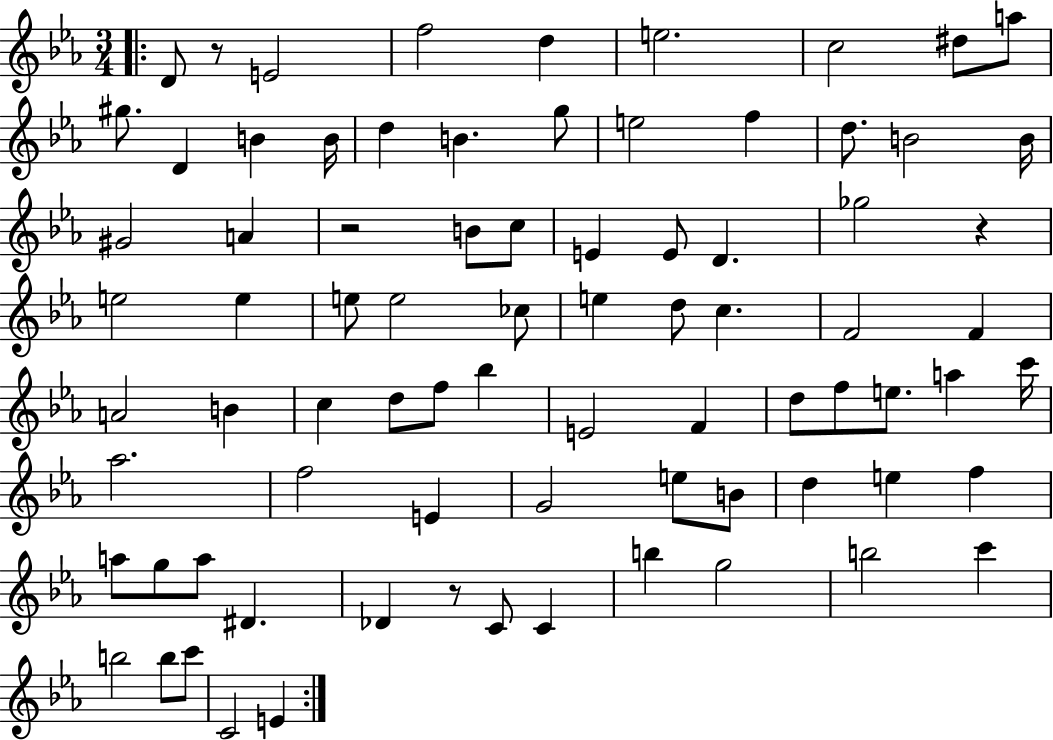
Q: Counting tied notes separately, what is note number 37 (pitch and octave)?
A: F4